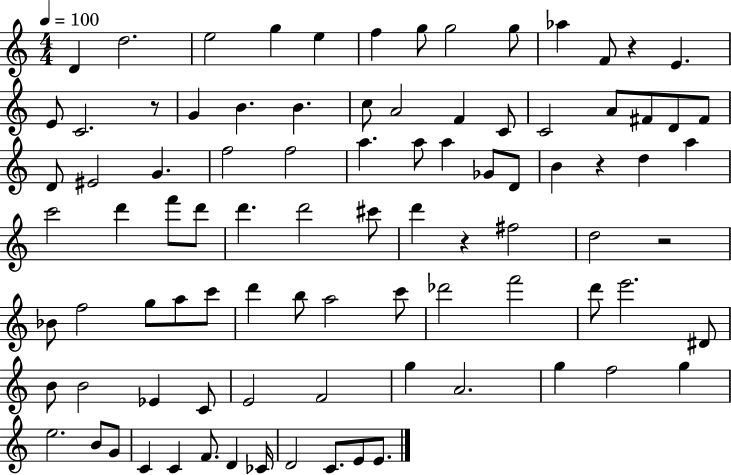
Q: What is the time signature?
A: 4/4